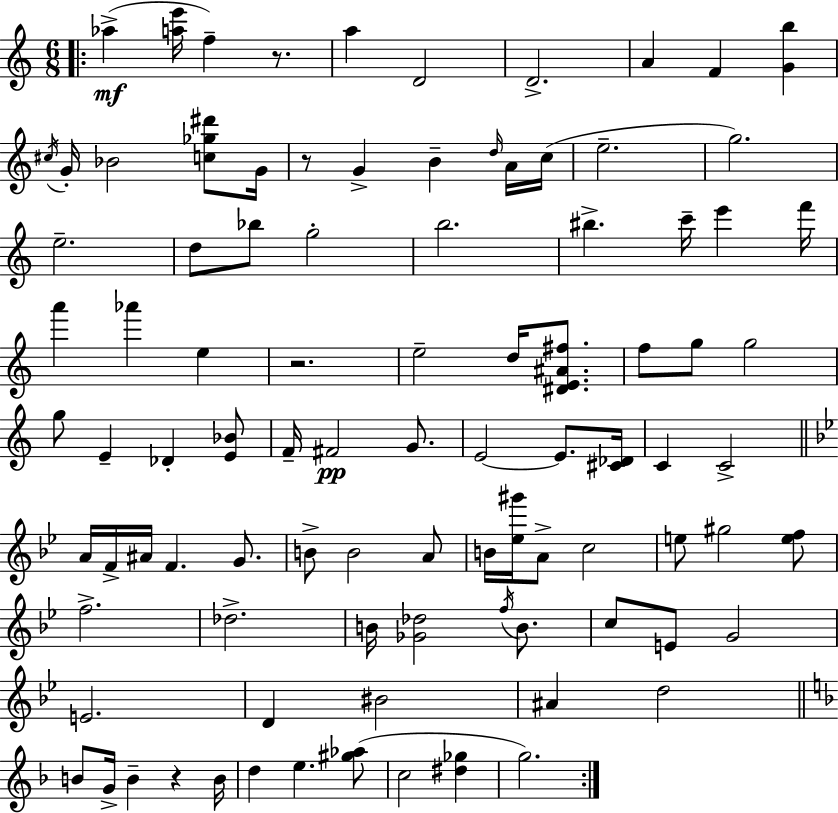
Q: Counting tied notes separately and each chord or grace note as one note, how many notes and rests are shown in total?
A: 94